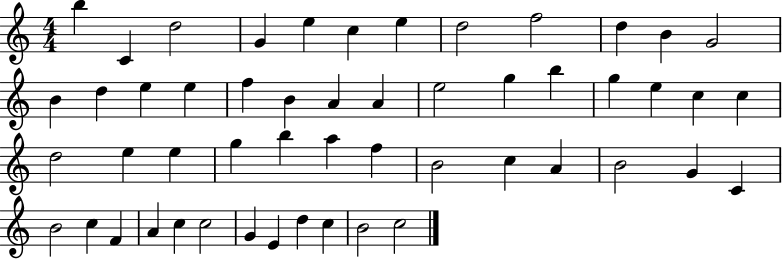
B5/q C4/q D5/h G4/q E5/q C5/q E5/q D5/h F5/h D5/q B4/q G4/h B4/q D5/q E5/q E5/q F5/q B4/q A4/q A4/q E5/h G5/q B5/q G5/q E5/q C5/q C5/q D5/h E5/q E5/q G5/q B5/q A5/q F5/q B4/h C5/q A4/q B4/h G4/q C4/q B4/h C5/q F4/q A4/q C5/q C5/h G4/q E4/q D5/q C5/q B4/h C5/h